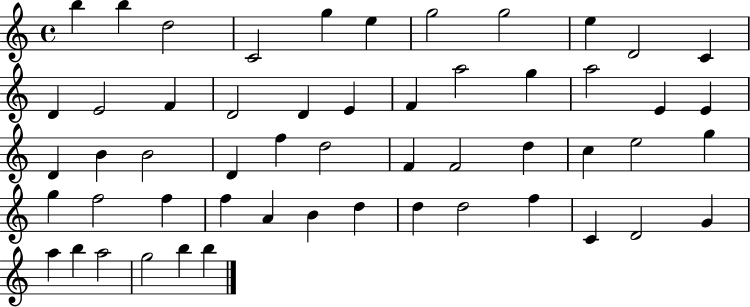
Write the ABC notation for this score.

X:1
T:
M:C
L:1/8
K:C
b2 b2 d4 | C4 g2 e2 | g4 g4 | e2 D4 C2 |
D2 E4 F2 | D4 D2 E2 | F2 a4 g2 | a4 E2 E2 |
D2 B2 B4 | D2 f2 d4 | F2 F4 d2 | c2 e4 g2 |
g2 f4 f2 | f2 A2 B2 d2 | d2 d4 f2 | C2 D4 G2 |
a2 b2 a4 | g4 b2 b2 |]